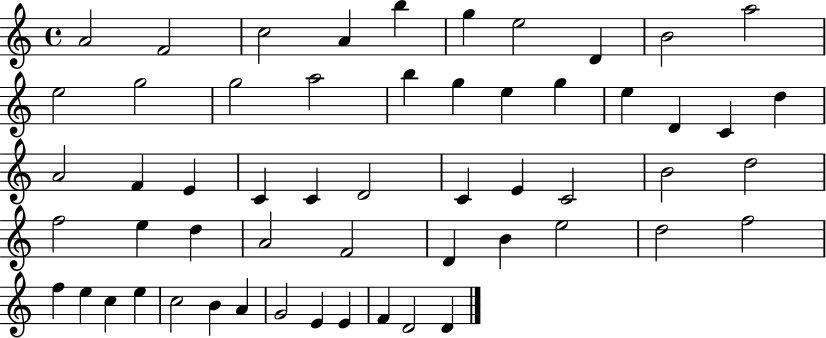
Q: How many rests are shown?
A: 0